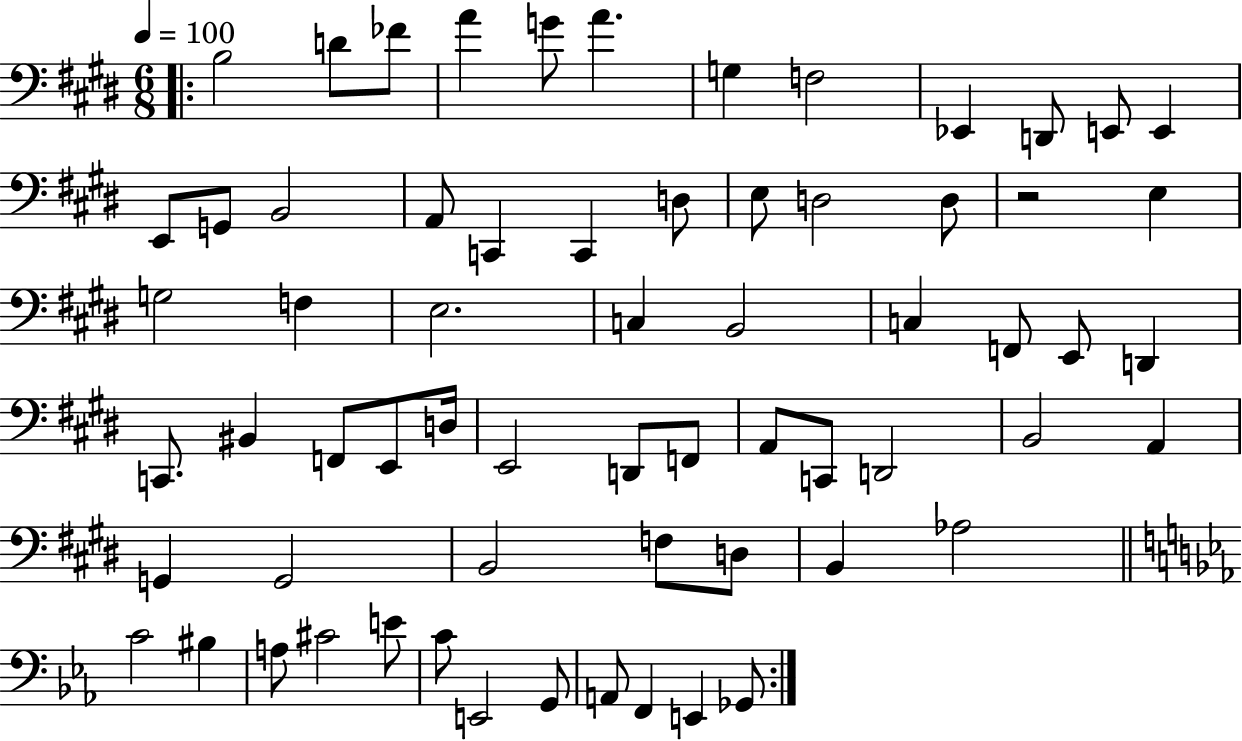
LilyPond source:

{
  \clef bass
  \numericTimeSignature
  \time 6/8
  \key e \major
  \tempo 4 = 100
  \repeat volta 2 { \bar ".|:" b2 d'8 fes'8 | a'4 g'8 a'4. | g4 f2 | ees,4 d,8 e,8 e,4 | \break e,8 g,8 b,2 | a,8 c,4 c,4 d8 | e8 d2 d8 | r2 e4 | \break g2 f4 | e2. | c4 b,2 | c4 f,8 e,8 d,4 | \break c,8. bis,4 f,8 e,8 d16 | e,2 d,8 f,8 | a,8 c,8 d,2 | b,2 a,4 | \break g,4 g,2 | b,2 f8 d8 | b,4 aes2 | \bar "||" \break \key ees \major c'2 bis4 | a8 cis'2 e'8 | c'8 e,2 g,8 | a,8 f,4 e,4 ges,8 | \break }
}